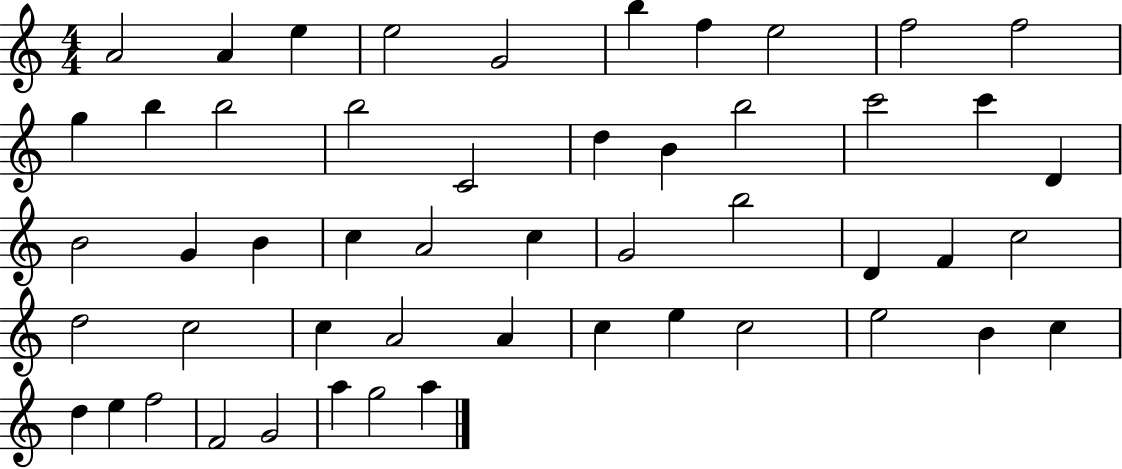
X:1
T:
M:4/4
L:1/8
K:C
A4 A2 e2 | e4 G4 | b2 f2 e4 | f4 f4 |
g2 b2 b4 | b4 C4 | d2 B2 b4 | c'4 c'2 D2 |
B4 G2 B2 | c2 A4 c2 | G4 b4 | D2 F2 c4 |
d4 c4 | c2 A4 A2 | c2 e2 c4 | e4 B2 c2 |
d2 e2 f4 | F4 G4 | a2 g4 a2 |]